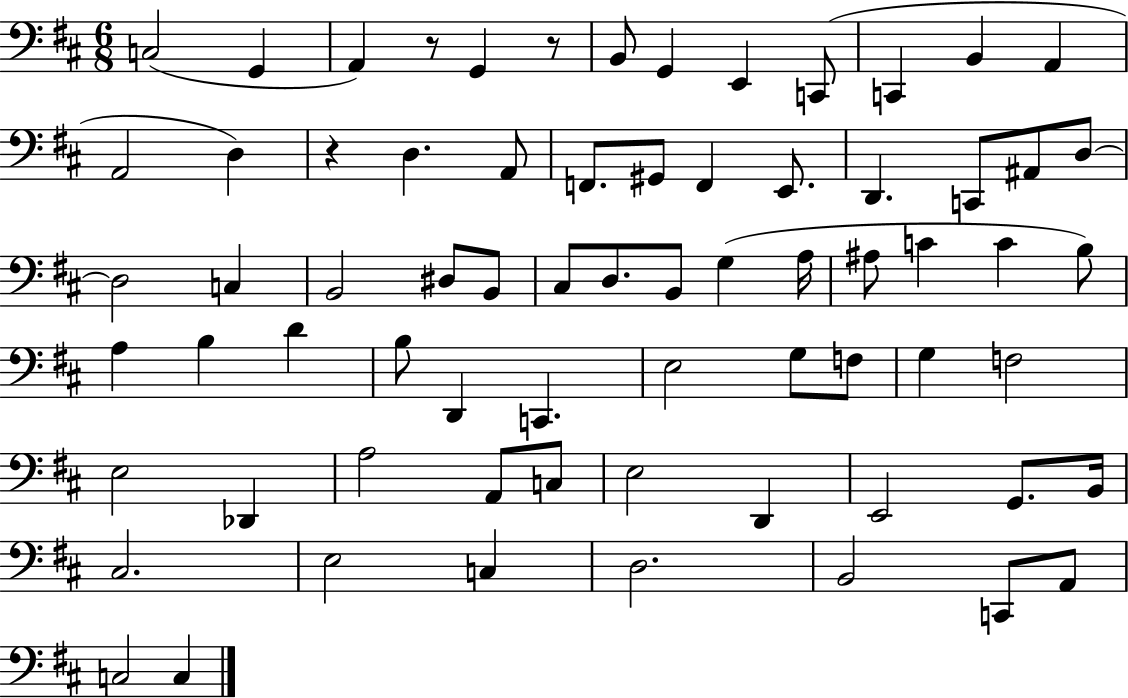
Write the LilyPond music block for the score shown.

{
  \clef bass
  \numericTimeSignature
  \time 6/8
  \key d \major
  c2( g,4 | a,4) r8 g,4 r8 | b,8 g,4 e,4 c,8( | c,4 b,4 a,4 | \break a,2 d4) | r4 d4. a,8 | f,8. gis,8 f,4 e,8. | d,4. c,8 ais,8 d8~ | \break d2 c4 | b,2 dis8 b,8 | cis8 d8. b,8 g4( a16 | ais8 c'4 c'4 b8) | \break a4 b4 d'4 | b8 d,4 c,4. | e2 g8 f8 | g4 f2 | \break e2 des,4 | a2 a,8 c8 | e2 d,4 | e,2 g,8. b,16 | \break cis2. | e2 c4 | d2. | b,2 c,8 a,8 | \break c2 c4 | \bar "|."
}